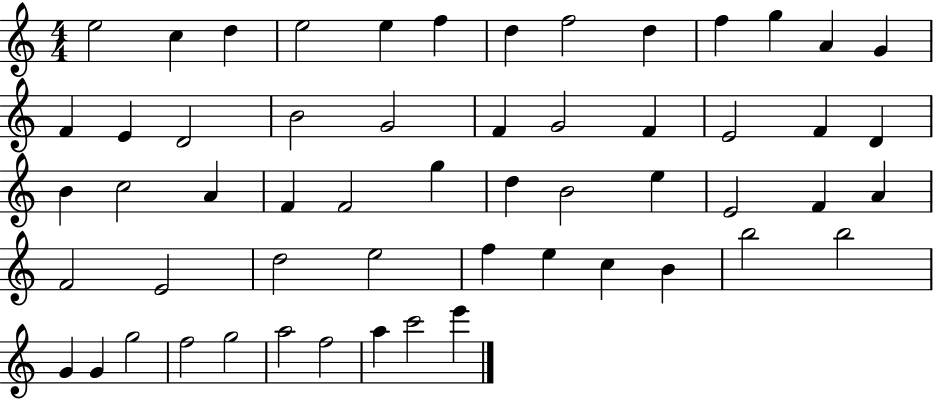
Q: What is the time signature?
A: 4/4